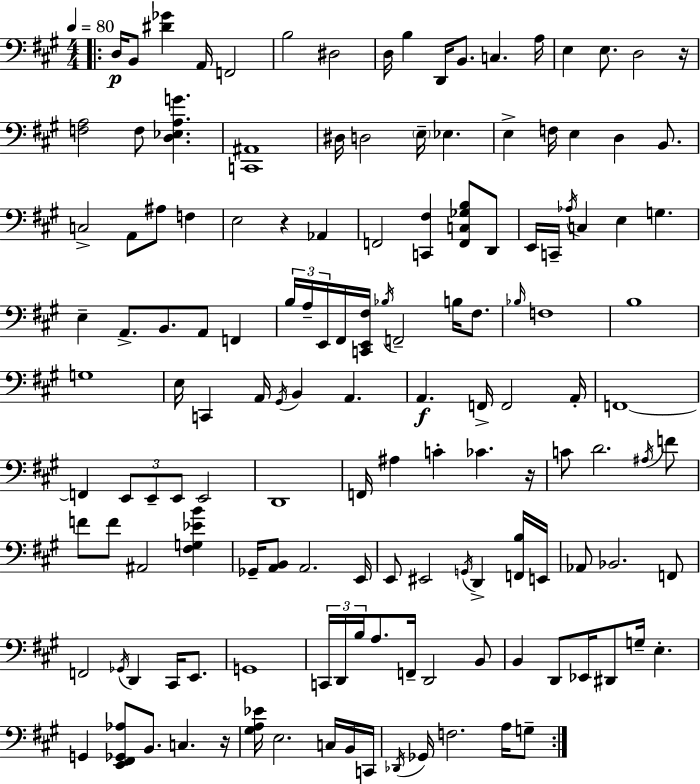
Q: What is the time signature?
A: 4/4